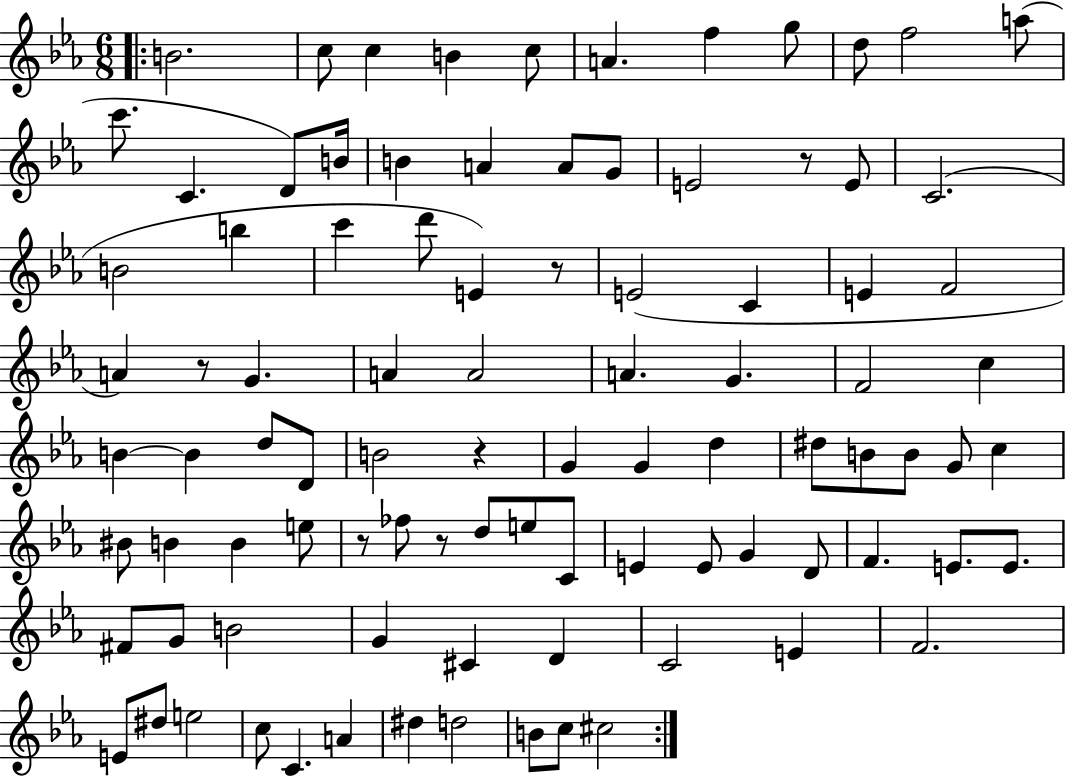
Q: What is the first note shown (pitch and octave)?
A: B4